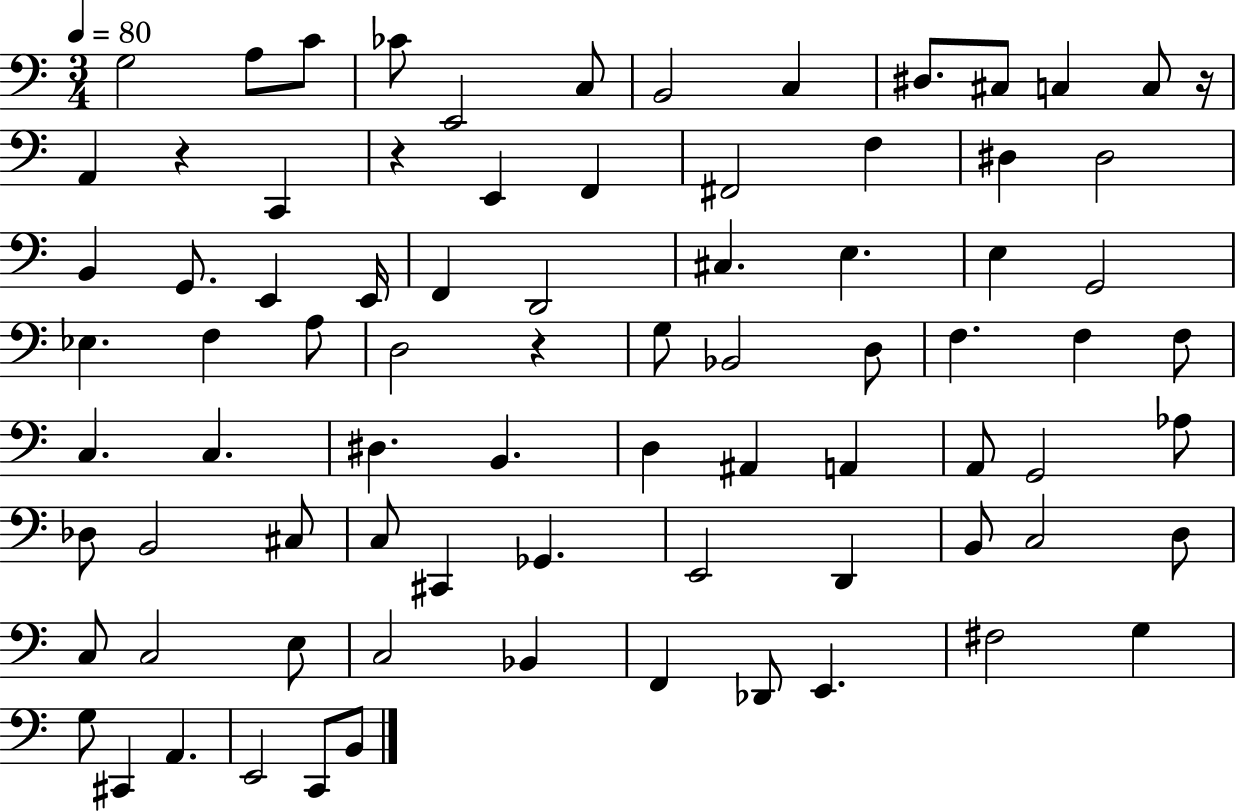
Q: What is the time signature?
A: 3/4